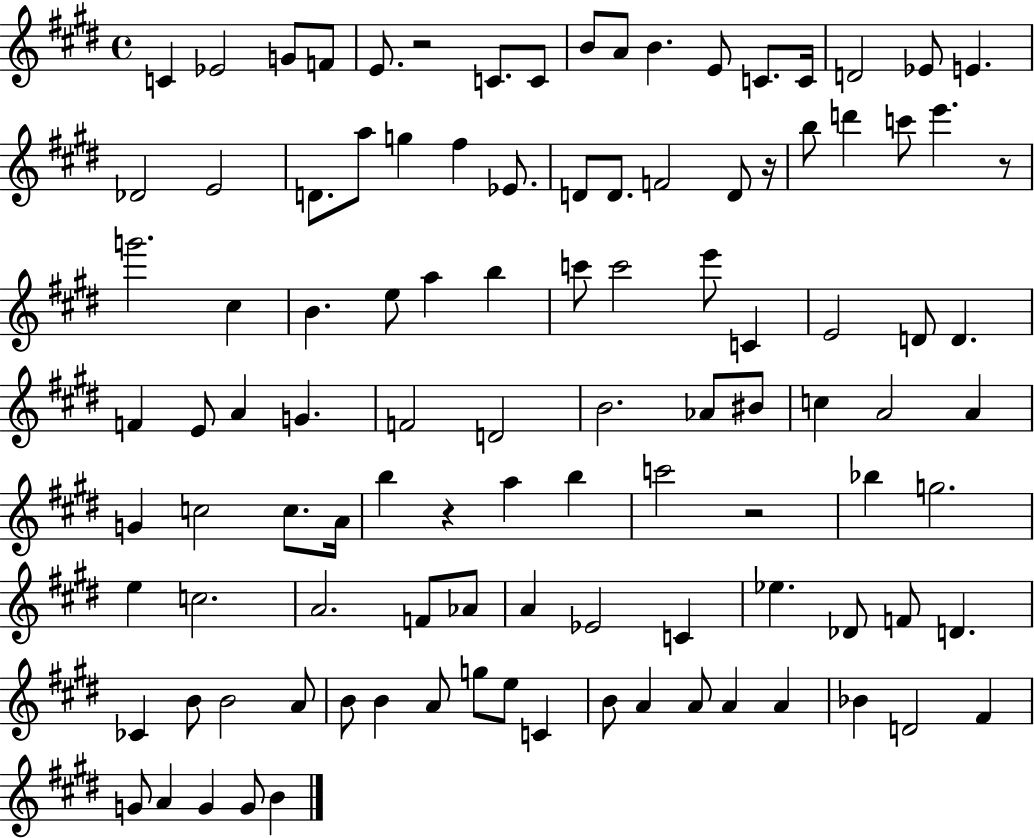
{
  \clef treble
  \time 4/4
  \defaultTimeSignature
  \key e \major
  c'4 ees'2 g'8 f'8 | e'8. r2 c'8. c'8 | b'8 a'8 b'4. e'8 c'8. c'16 | d'2 ees'8 e'4. | \break des'2 e'2 | d'8. a''8 g''4 fis''4 ees'8. | d'8 d'8. f'2 d'8 r16 | b''8 d'''4 c'''8 e'''4. r8 | \break g'''2. cis''4 | b'4. e''8 a''4 b''4 | c'''8 c'''2 e'''8 c'4 | e'2 d'8 d'4. | \break f'4 e'8 a'4 g'4. | f'2 d'2 | b'2. aes'8 bis'8 | c''4 a'2 a'4 | \break g'4 c''2 c''8. a'16 | b''4 r4 a''4 b''4 | c'''2 r2 | bes''4 g''2. | \break e''4 c''2. | a'2. f'8 aes'8 | a'4 ees'2 c'4 | ees''4. des'8 f'8 d'4. | \break ces'4 b'8 b'2 a'8 | b'8 b'4 a'8 g''8 e''8 c'4 | b'8 a'4 a'8 a'4 a'4 | bes'4 d'2 fis'4 | \break g'8 a'4 g'4 g'8 b'4 | \bar "|."
}